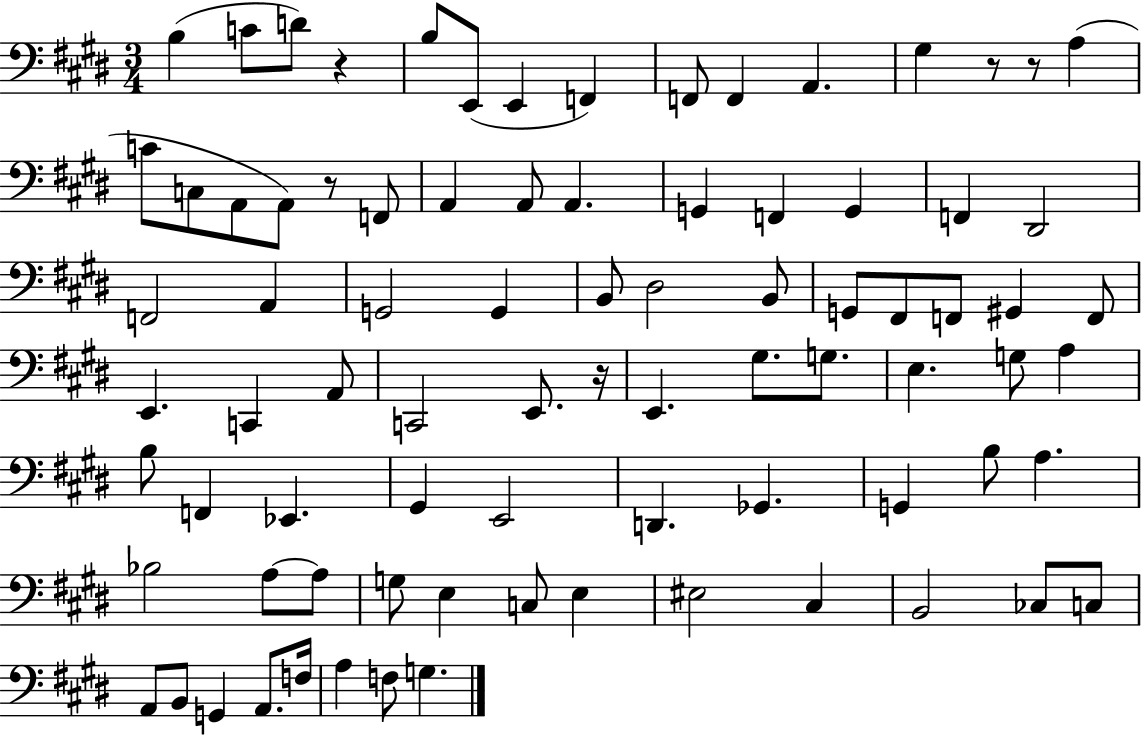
X:1
T:
M:3/4
L:1/8
K:E clef=bass
(B,2 =C =D) z2 | B, (E,, E,,2 =F,,2) | =F,, =F,,2 A,,3 | G,2 z z (A,2 |
=C =C, A,, A,,) z =F,, | A,,2 A,, A,,3 | =G,,2 =F,,2 =G,,2 | =F,,2 D,,4 |
=F,,4 A,,2 | =G,,4 =G,,2 | B,, D,4 B,, | =G,, F,, =F,, ^G,,2 =F,, |
E,,3 =C,,2 A,, | =C,,4 E,,3/2 z/2 | E,,3 G,3/2 =G,3/2 | E,3 =G, A,2 |
B, =F,,2 _E,,3 | G,,2 E,,4 | =D,,3 _G,,3 | =G,,2 B, A,3 |
_B,4 A,- A, | =G, E,2 =C, E,2 | ^E,4 C,2 | B,,4 _C, =C, |
A,, B,, =G,,2 A,,3/2 =F,/2 | A,2 =F, =G,3 |]